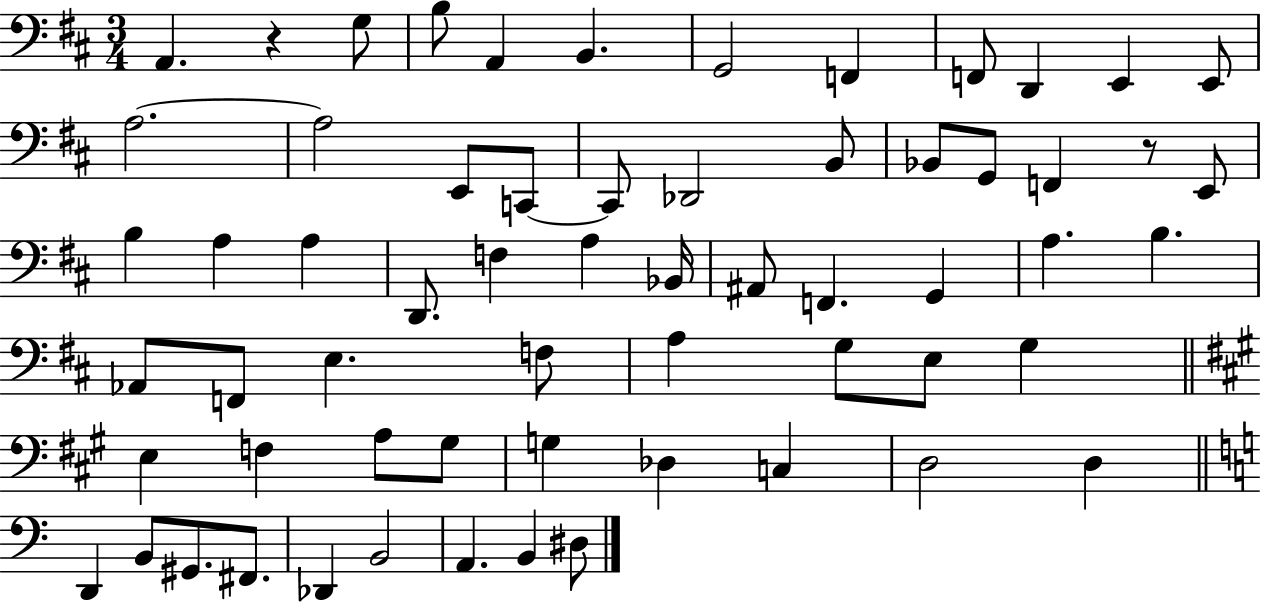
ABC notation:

X:1
T:
M:3/4
L:1/8
K:D clef=bass
A,,3 z2 G, | B, A,,2 B,,3 | G,,4 =F,,2 | =F,, D,,2 E,,2 E,, |
A,6- | A,4 E,, =C,,- | =C,, _D,,4 B,, | _B,, G,, =F,,2 z E,, |
B,2 A,2 A,2 | D,,3/2 =F,2 A,2 _B,,/2 | ^A,, =F,,3 G,,2 | A,3 B,3 |
_A,, =F,, E,3 =F, | A,2 G, E, G,2 ||
K:A clef=bass
E,2 =F,2 A, G, | =G,2 _D,2 =C,2 | D,4 D,2 ||
K:C clef=bass
D,,2 B,, ^G,,3/2 ^F,,3/2 | _D,,2 B,,4 | A,,3 B,,2 ^D, |]